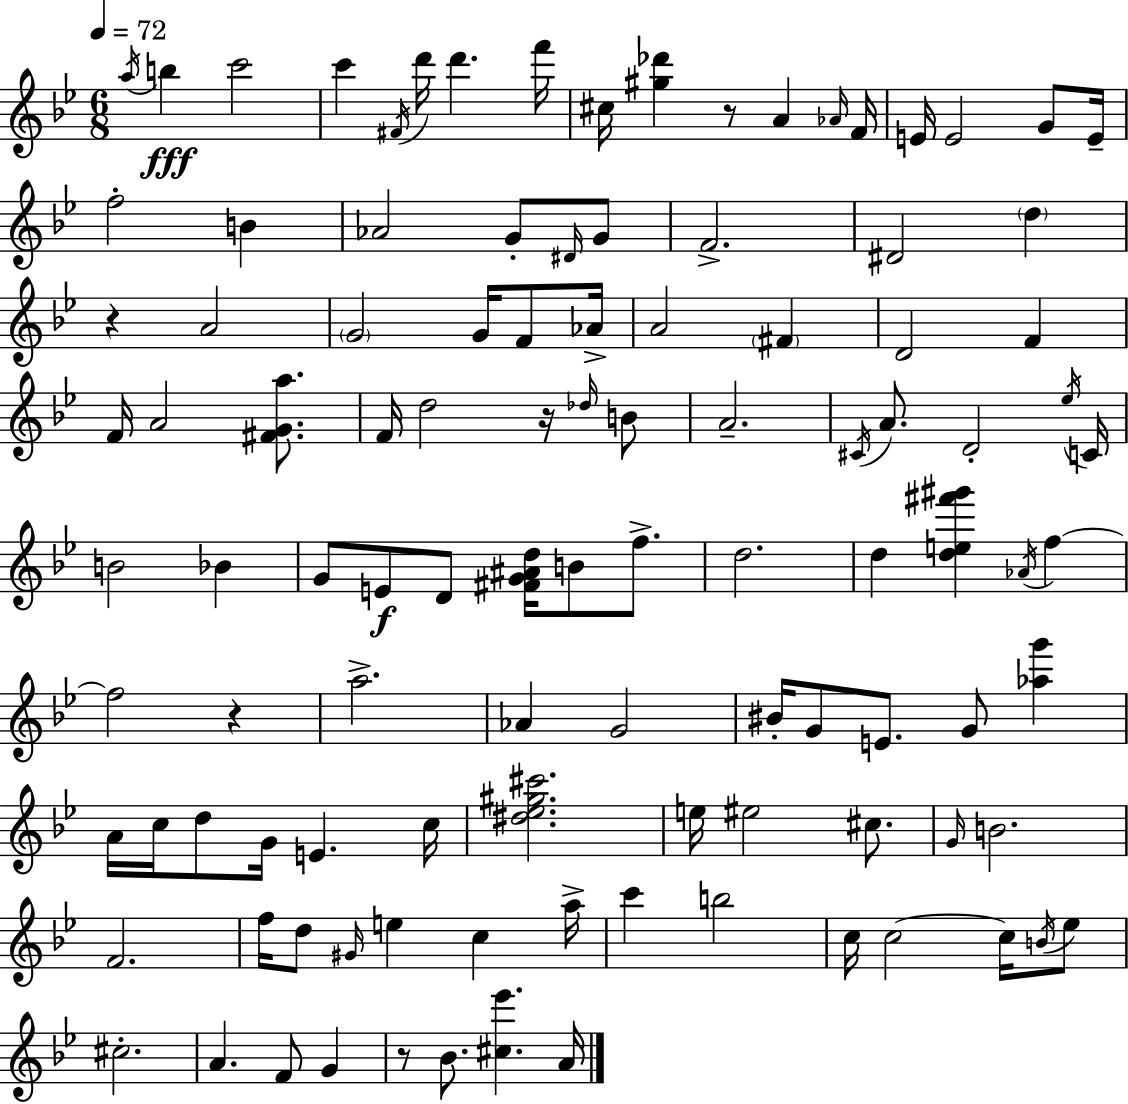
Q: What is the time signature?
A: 6/8